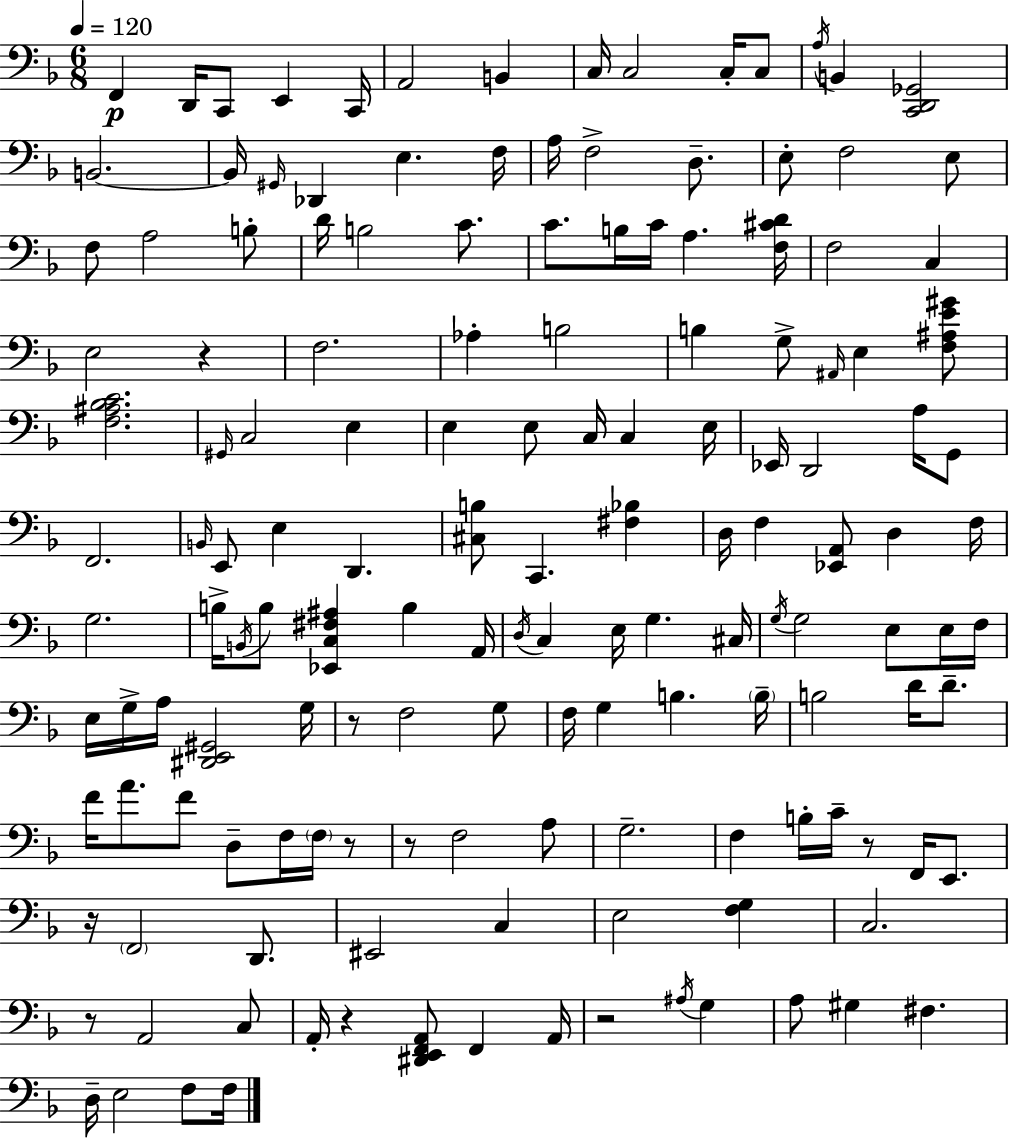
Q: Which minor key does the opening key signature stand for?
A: D minor